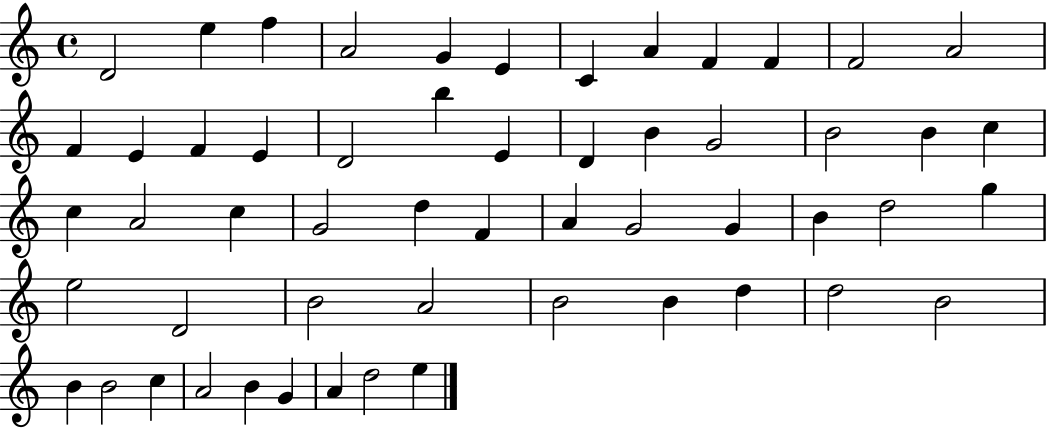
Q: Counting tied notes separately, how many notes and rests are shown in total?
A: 55